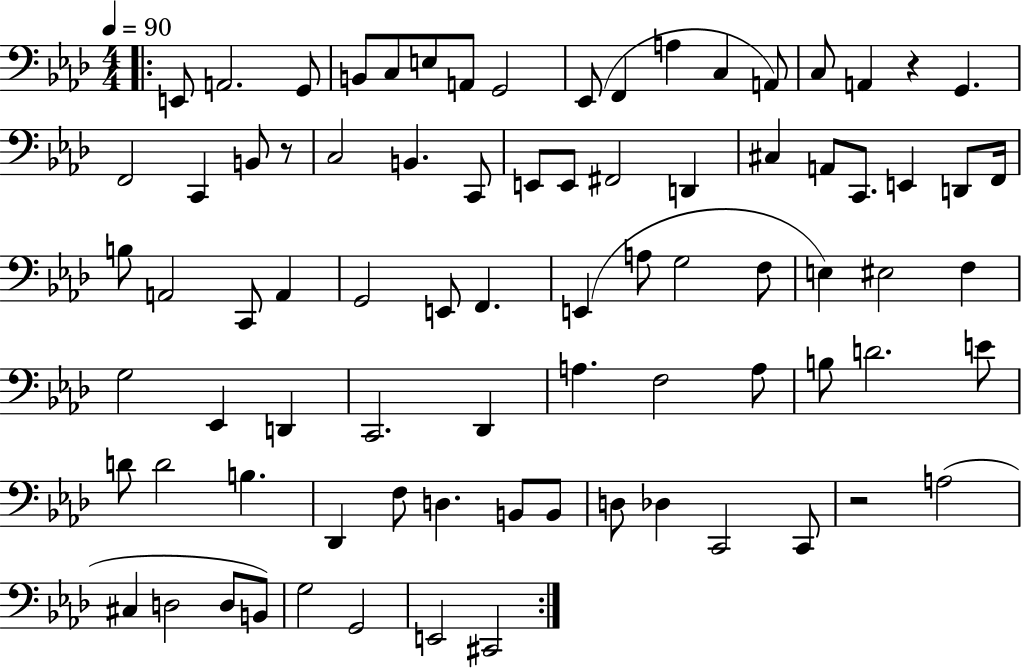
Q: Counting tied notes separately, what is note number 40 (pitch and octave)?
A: E2